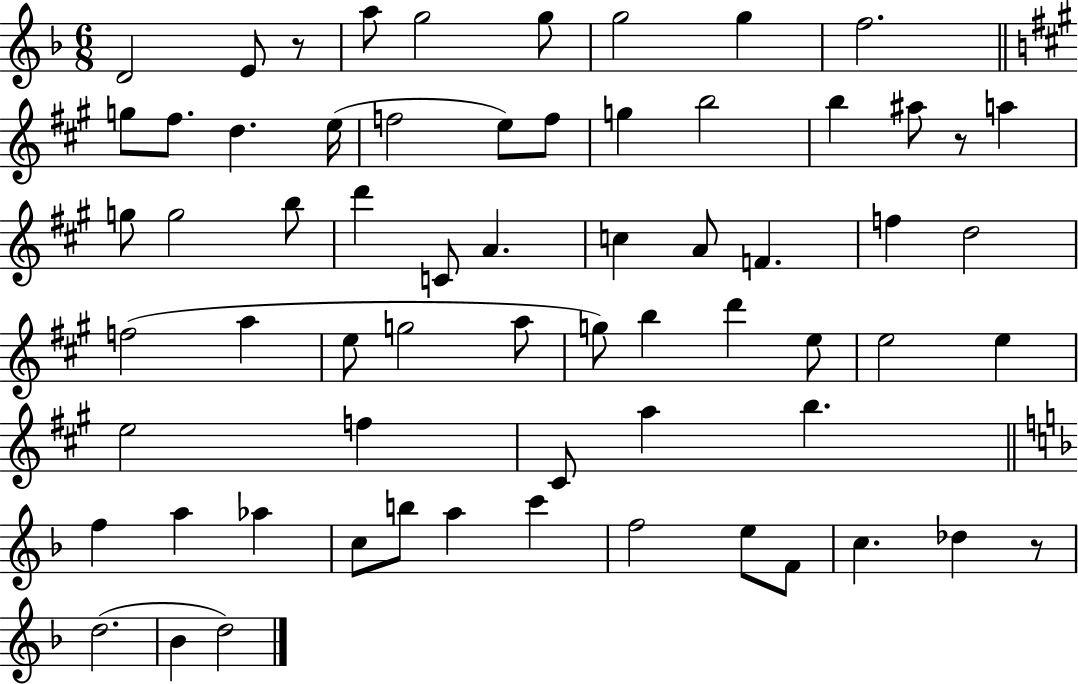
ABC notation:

X:1
T:
M:6/8
L:1/8
K:F
D4 E z | a g4 g | g4 g2 | f6 ||
K:A
=g f3/2 d3 (e/2 | =f4 e) =f | =g2 b4 | b2 ^a z =a2 |
=g =g4 b | d'2 =C A3 | =c2 A =F3 | =f2 d4 |
(=f4 a2 | e =g4 a | =g) b2 d'2 e | e4 e2 |
e4 =f2 | C a2 b3 ||
K:Dm
f2 a2 _a2 | c =b a2 c'2 | f4 e F | c3 _d2 z |
(d6 | B2 d4) |]